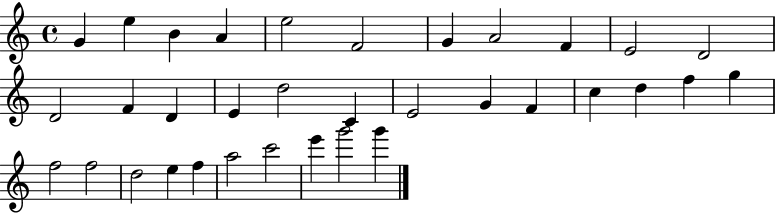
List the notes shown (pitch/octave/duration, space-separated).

G4/q E5/q B4/q A4/q E5/h F4/h G4/q A4/h F4/q E4/h D4/h D4/h F4/q D4/q E4/q D5/h C4/q E4/h G4/q F4/q C5/q D5/q F5/q G5/q F5/h F5/h D5/h E5/q F5/q A5/h C6/h E6/q G6/h G6/q